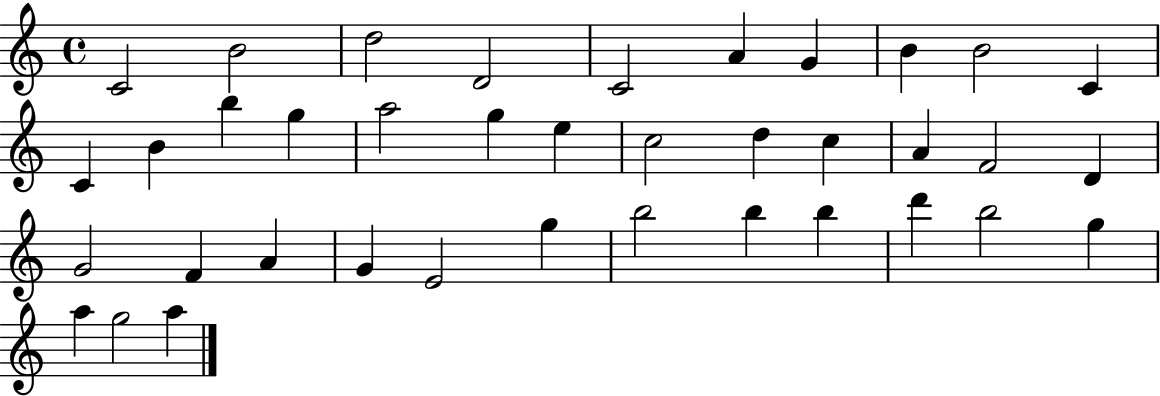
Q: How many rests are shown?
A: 0